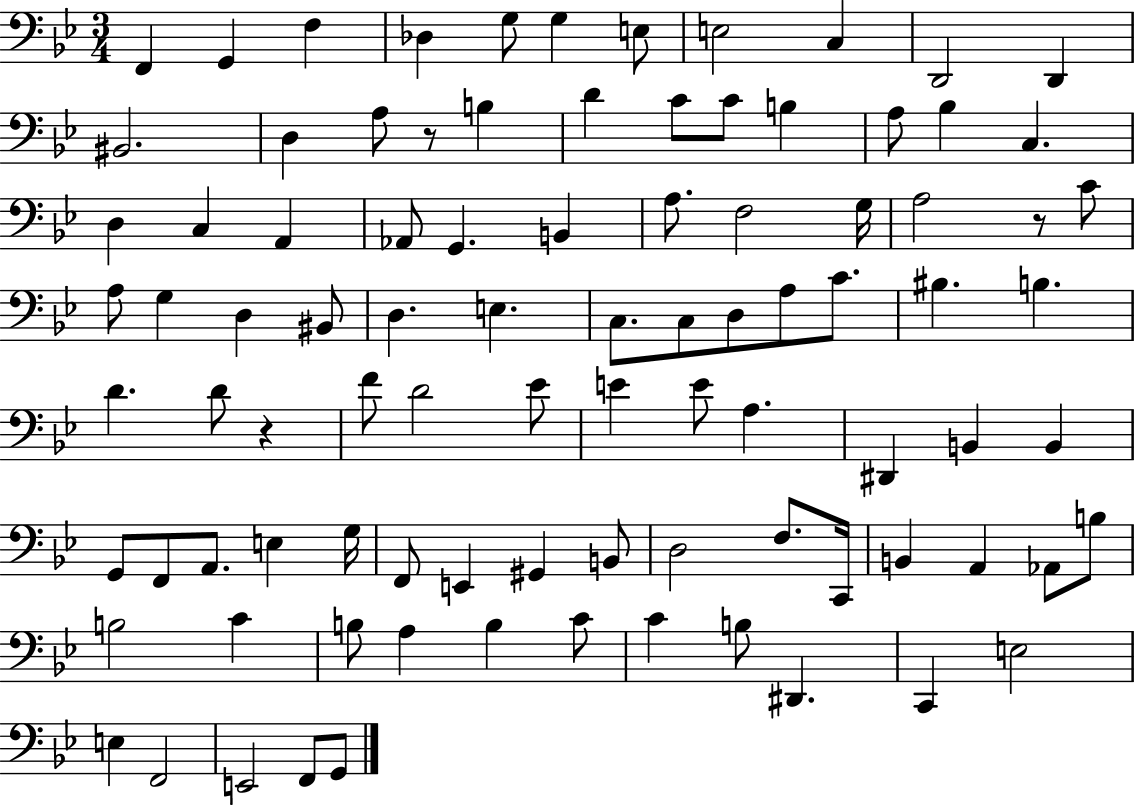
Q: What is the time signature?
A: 3/4